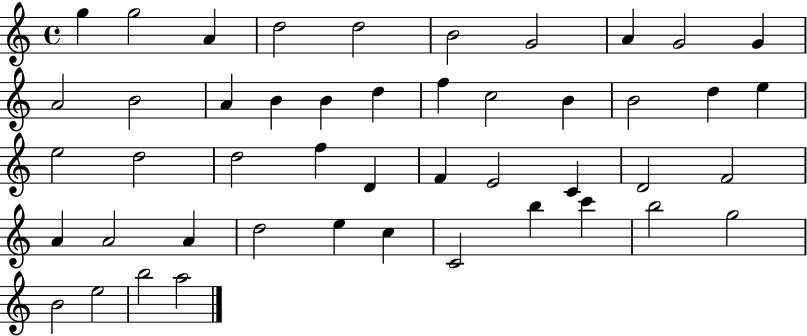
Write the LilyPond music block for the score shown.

{
  \clef treble
  \time 4/4
  \defaultTimeSignature
  \key c \major
  g''4 g''2 a'4 | d''2 d''2 | b'2 g'2 | a'4 g'2 g'4 | \break a'2 b'2 | a'4 b'4 b'4 d''4 | f''4 c''2 b'4 | b'2 d''4 e''4 | \break e''2 d''2 | d''2 f''4 d'4 | f'4 e'2 c'4 | d'2 f'2 | \break a'4 a'2 a'4 | d''2 e''4 c''4 | c'2 b''4 c'''4 | b''2 g''2 | \break b'2 e''2 | b''2 a''2 | \bar "|."
}